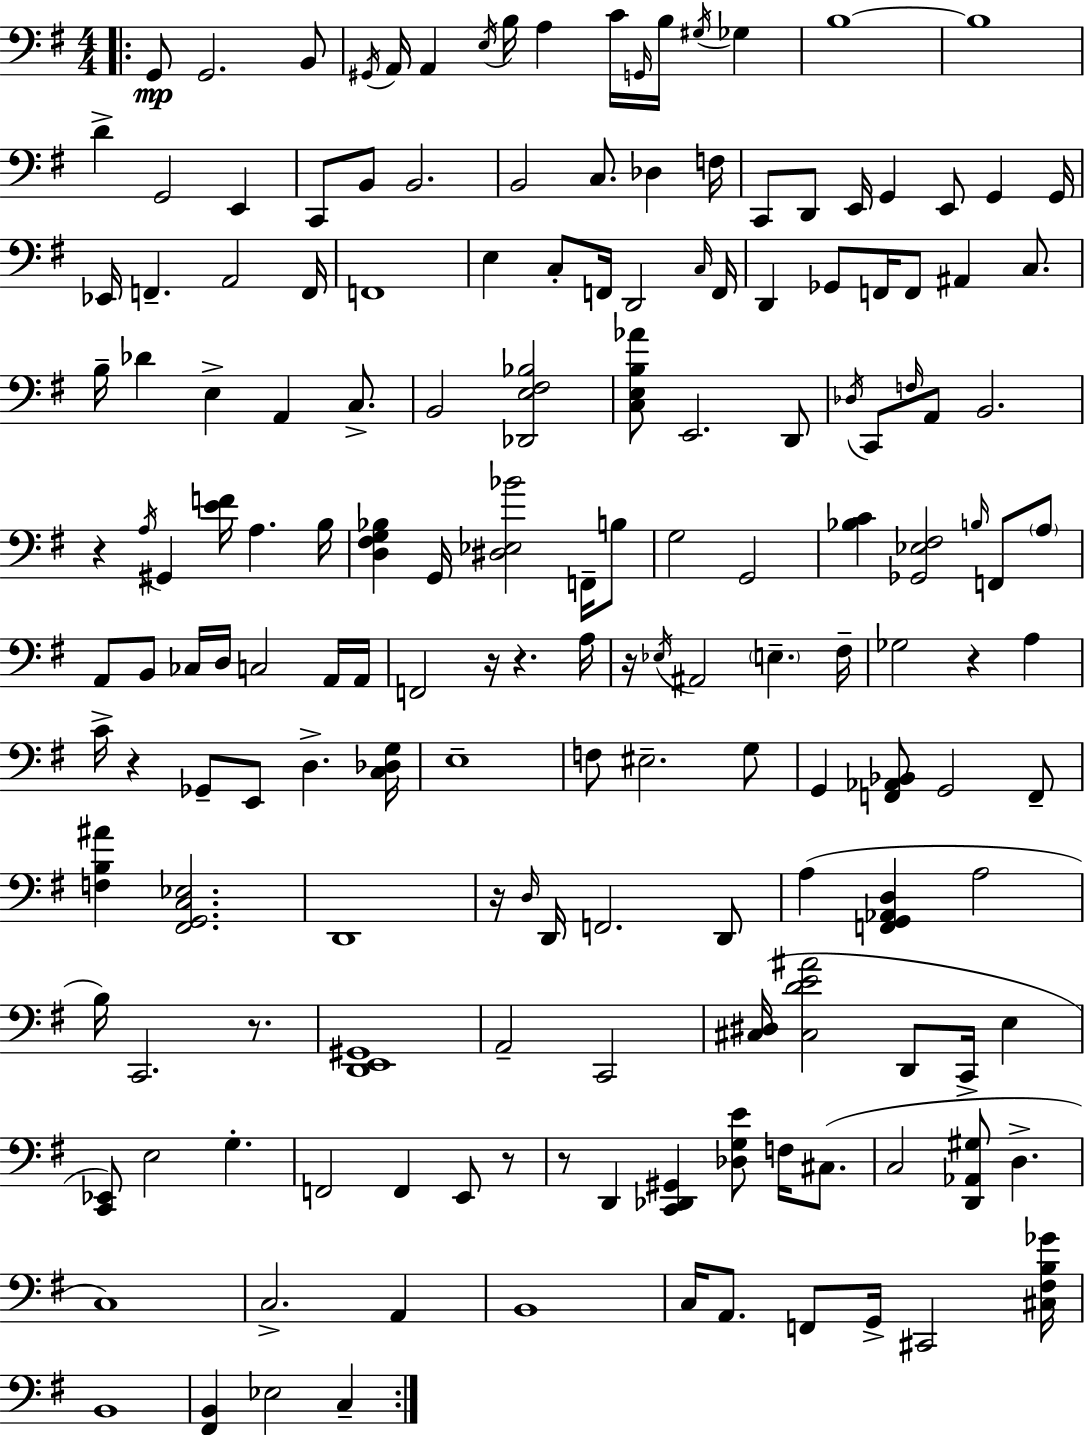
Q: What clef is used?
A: bass